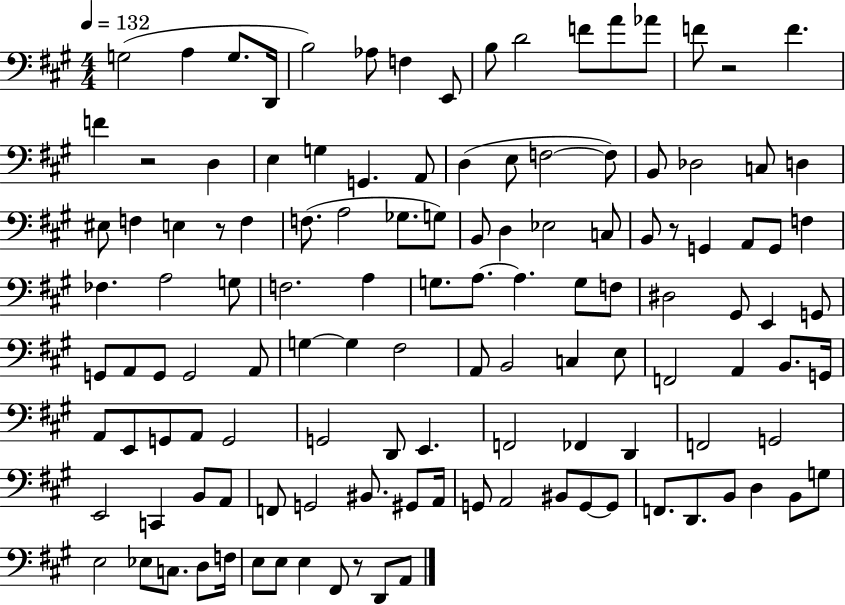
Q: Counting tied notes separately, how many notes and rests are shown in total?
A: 125